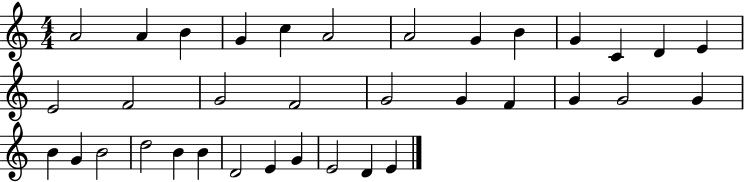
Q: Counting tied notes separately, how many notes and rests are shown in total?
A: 35